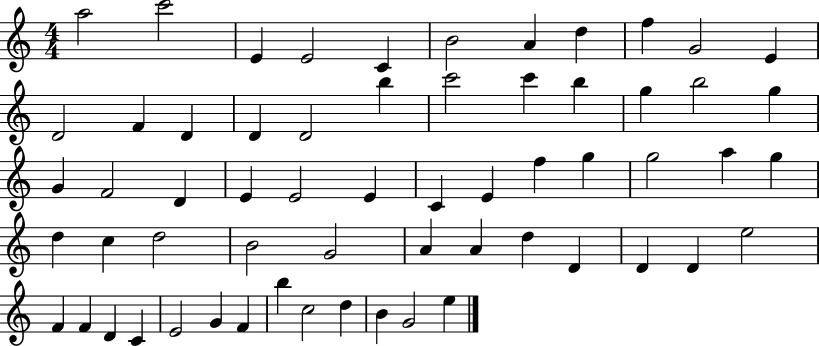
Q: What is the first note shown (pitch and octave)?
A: A5